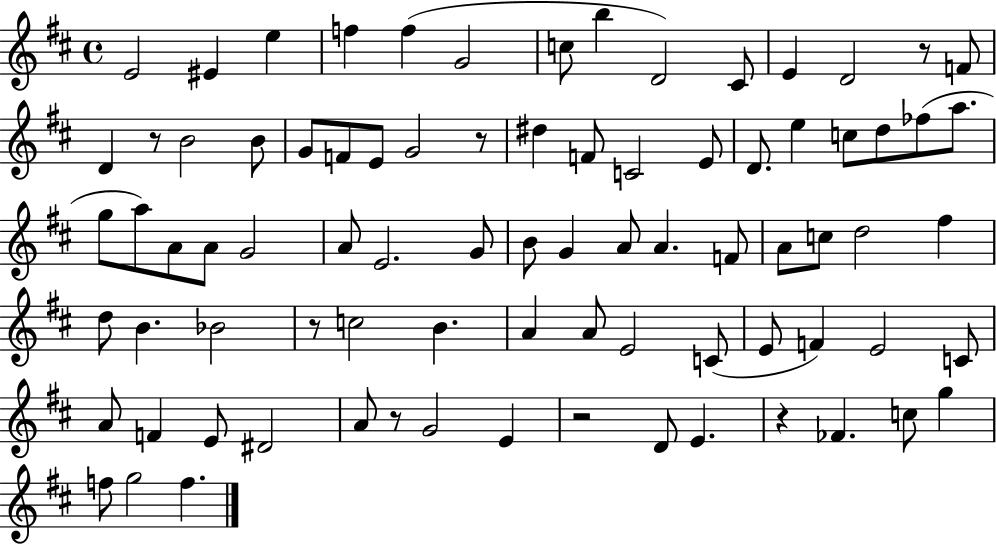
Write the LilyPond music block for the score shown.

{
  \clef treble
  \time 4/4
  \defaultTimeSignature
  \key d \major
  e'2 eis'4 e''4 | f''4 f''4( g'2 | c''8 b''4 d'2) cis'8 | e'4 d'2 r8 f'8 | \break d'4 r8 b'2 b'8 | g'8 f'8 e'8 g'2 r8 | dis''4 f'8 c'2 e'8 | d'8. e''4 c''8 d''8 fes''8( a''8. | \break g''8 a''8) a'8 a'8 g'2 | a'8 e'2. g'8 | b'8 g'4 a'8 a'4. f'8 | a'8 c''8 d''2 fis''4 | \break d''8 b'4. bes'2 | r8 c''2 b'4. | a'4 a'8 e'2 c'8( | e'8 f'4) e'2 c'8 | \break a'8 f'4 e'8 dis'2 | a'8 r8 g'2 e'4 | r2 d'8 e'4. | r4 fes'4. c''8 g''4 | \break f''8 g''2 f''4. | \bar "|."
}